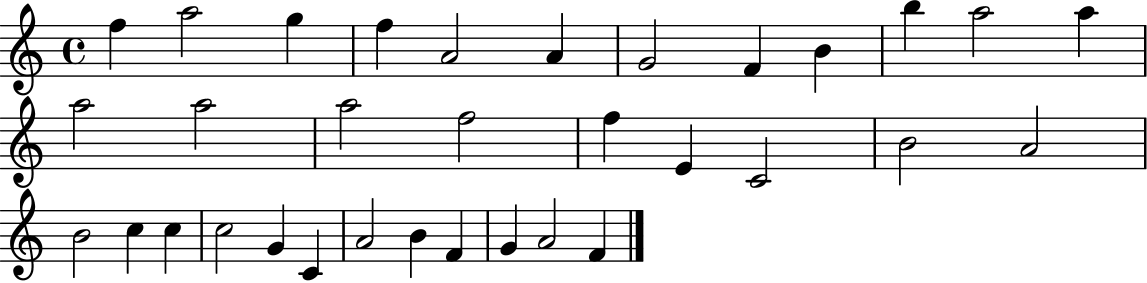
{
  \clef treble
  \time 4/4
  \defaultTimeSignature
  \key c \major
  f''4 a''2 g''4 | f''4 a'2 a'4 | g'2 f'4 b'4 | b''4 a''2 a''4 | \break a''2 a''2 | a''2 f''2 | f''4 e'4 c'2 | b'2 a'2 | \break b'2 c''4 c''4 | c''2 g'4 c'4 | a'2 b'4 f'4 | g'4 a'2 f'4 | \break \bar "|."
}